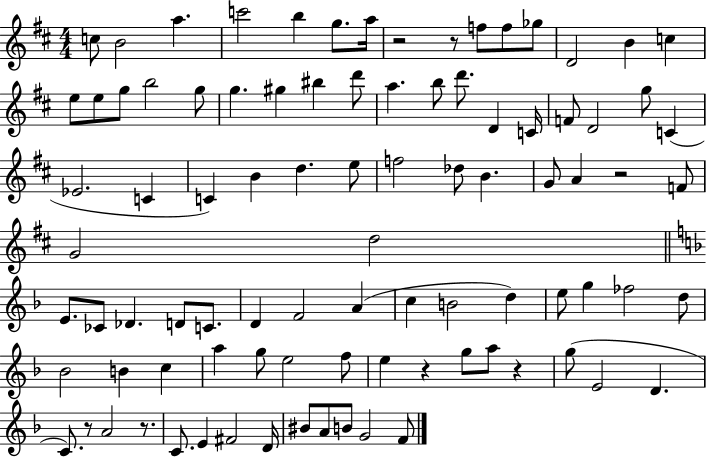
X:1
T:
M:4/4
L:1/8
K:D
=c B4 a3 | =c'4 b2 g3/2 a/2 | z4 z =f =f _g | D4 B2 =c2 |
e e g b4 g | g3 ^g2 ^b2 d' | a3 b d'3/2 D2 =C/2 | =F D4 g (=C2 |
_E6 =C2 | =C2) B2 d3 e | =f4 _d B3 | G A2 z4 =F |
G4 d4 ||
K:Dm
E3/2 _C _D3 =D =C3/2 | D2 F4 (A2 | c2 =B4 d2) | e g2 _f4 d |
B4 =B2 c2 | a2 g e4 f | e2 z2 g a z2 | (g E4 D3 |
C3/2) z A4 z3/2 | C3/2 E2 ^F4 D/2 | ^B A =B G4 F |]